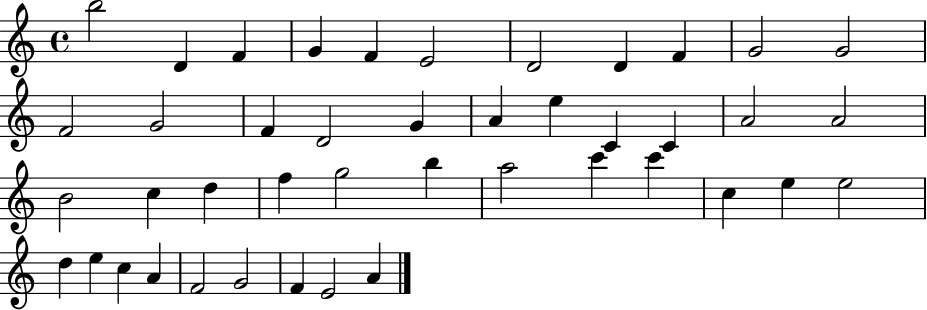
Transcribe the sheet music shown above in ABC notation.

X:1
T:
M:C
L:1/8
K:C
b4 D2 F2 | G2 F2 E4 | D4 D2 F2 | G4 G4 |
F4 G4 | F2 D4 G2 | A2 e2 C2 C2 | A4 A4 |
B4 c2 d2 | f2 g4 b2 | a4 c'2 c'2 | c2 e2 e4 |
d2 e2 c2 A2 | F4 G4 | F2 E4 A2 |]